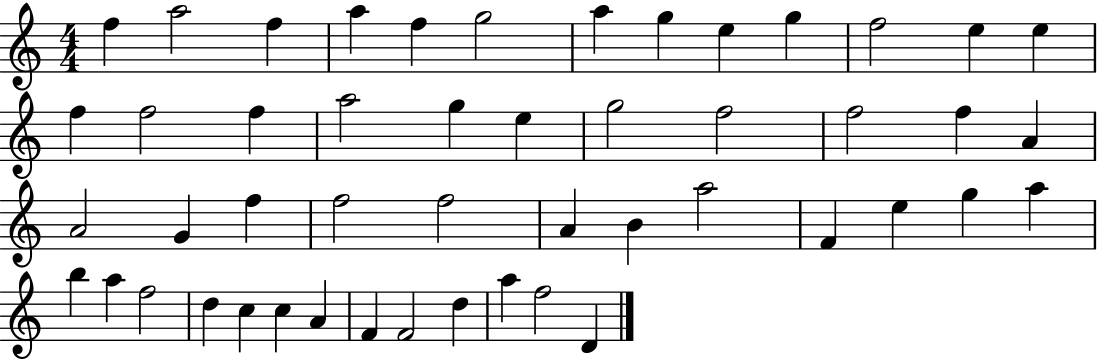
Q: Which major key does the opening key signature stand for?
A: C major